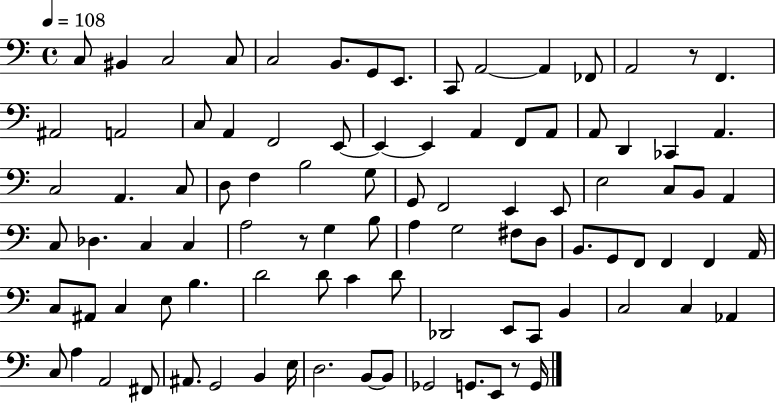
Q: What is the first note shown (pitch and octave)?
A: C3